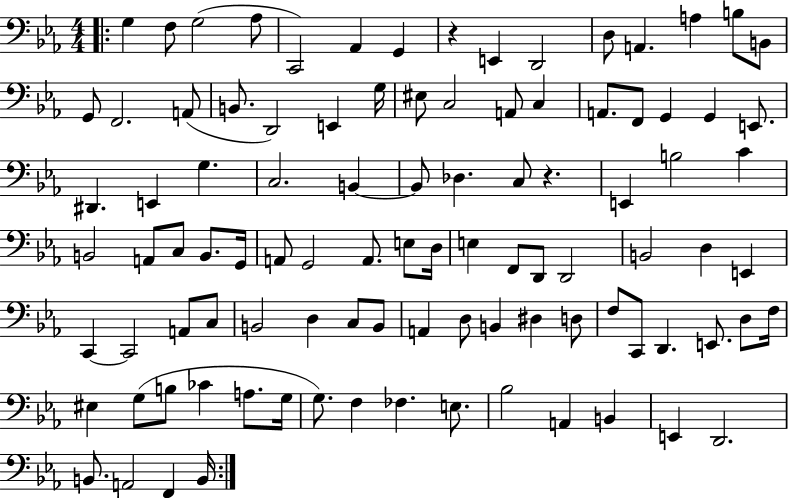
X:1
T:
M:4/4
L:1/8
K:Eb clef=bass
|: G,2 F, (G,4 A, | C,,4) A,,2 G,,2 | z2 =E,,2 D,,4 | D, =A,,3 =A,2 =B, =B,, |
G,, F,,6 (=A,, | =B,,3/2 D,,4) =E,,2 G,/2 | ^E, C,4 =A,, C,2 | =A,,3/2 F,, G,,2 G,,2 =E,,3/2 |
^D,,3 =E,,2 G,3 | C,6 =B,,2- | =B,, _D,3 C, z3 | =E,,2 =B,4 C2 |
=B,,4 =A,, C, =B,,3/2 G,,/2 | =A,, G,,4 =A,,3/2 =E, D,/2 | =E,2 F,, D,, D,,4 | =B,,4 D,2 =E,,2 |
C,,2- C,,4 =A,, C, | =B,,4 D,2 C, =B,, | =A,,2 D, =B,,2 ^D,2 =D, | F, C,, D,,3 =E,,3/2 D, F,/2 |
^E,2 (G, =B, _C2 =A,3/2 G,/2 | G,3/2) F,2 _F,3 =E,3/2 | B,4 =A,,2 =B,,2 | =E,,2 D,,6 |
=B,,3/2 =A,,4 F,,2 =B,,/2 :|